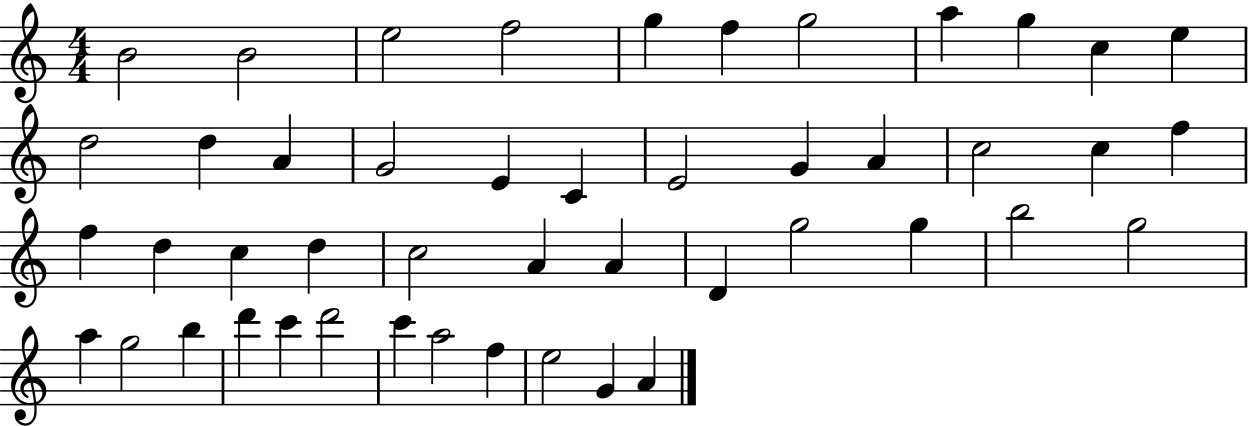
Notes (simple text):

B4/h B4/h E5/h F5/h G5/q F5/q G5/h A5/q G5/q C5/q E5/q D5/h D5/q A4/q G4/h E4/q C4/q E4/h G4/q A4/q C5/h C5/q F5/q F5/q D5/q C5/q D5/q C5/h A4/q A4/q D4/q G5/h G5/q B5/h G5/h A5/q G5/h B5/q D6/q C6/q D6/h C6/q A5/h F5/q E5/h G4/q A4/q